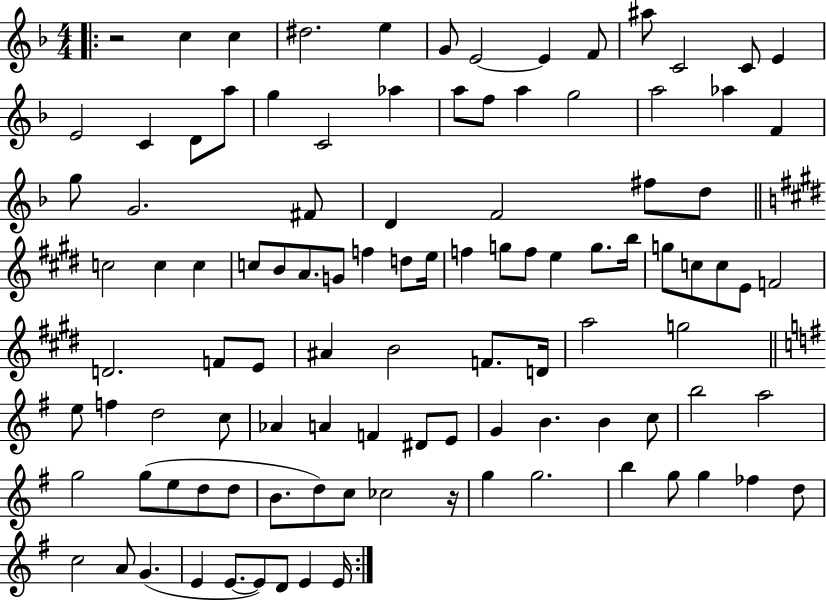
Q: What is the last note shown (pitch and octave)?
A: E4